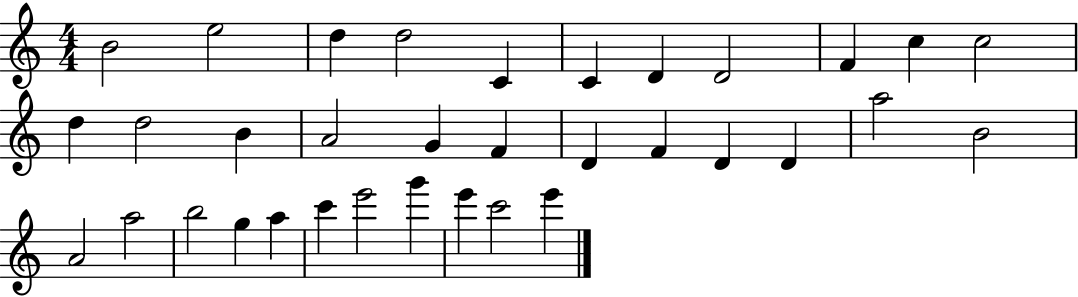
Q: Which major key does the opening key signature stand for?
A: C major